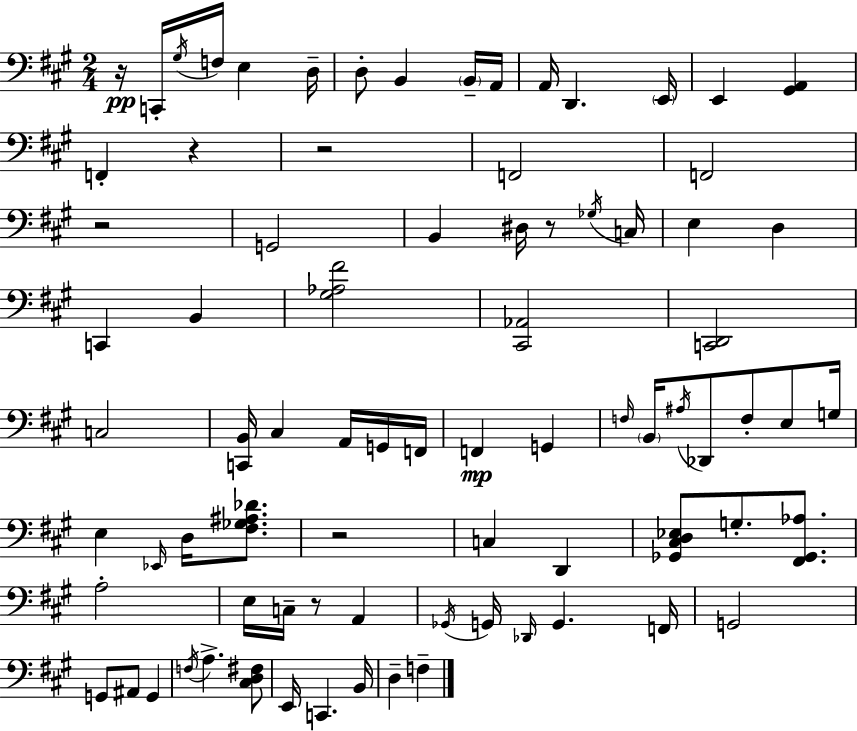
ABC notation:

X:1
T:
M:2/4
L:1/8
K:A clef=bass
!pp!z/2 .=C,,/2 {/G,/2} =F,/2 E,2 !tenuto!D,/2 | .D, B,,2 !tenuto!B,,/2 A,,/2 | A,,/2 D,,3 E,,/2 | E,,2 [G,,A,,]2 |
.=F,,2 z2 | z4 | =F,,4 | =F,,4 |
z4 | =G,,4 | B,,2 ^D,/2 z {/_G,/2} =C,/2 | E,2 D,2 |
=C,,2 B,,2 | [G,_A,F]4 | [C,,_A,,]4 | [=C,,D,,]4 |
=C,4 | [=C,,B,,]/2 ^C,2 A,,/2 =G,,/2 =F,,/2 | !mp!=F,,2 =G,,2 | {=F,/2} B,,/2 {/^A,/2} _D,, .=F, E, =G,/2 |
E,2 {_E,,/2} D,/2 [F,_G,^A,_D]3/2 | z4 | =C,2 D,,2 | [_G,,C,D,_E,] .=G,3/2 [F,,_G,,_A,]3/2 |
.A,4 | E,/2 !tenuto!=C,/2 z A,,2 | {/_G,,/2} =G,,/2 {_D,,/2} =G,,3 =F,,/2 | =G,,4 |
=G,, ^A,, =G,,2 | {/=F,/2} !accent!A,3 [C,D,^F,] | E,,/2 =C,,3 B,,/2 | !tenuto!D,2 !tenuto!=F,2 |]